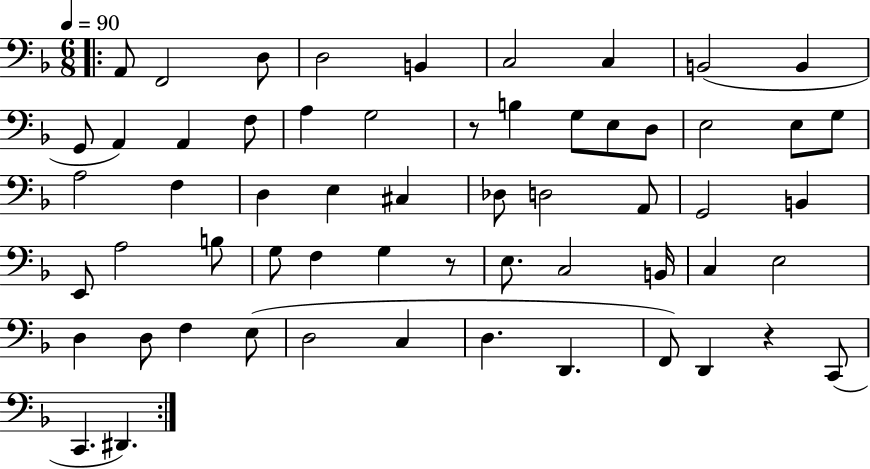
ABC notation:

X:1
T:
M:6/8
L:1/8
Q:1/4=90
K:F clef=bass
|: A,, F,,4 D, | D,4 =B,,2 | C,4 C,2 | (=B,,4 =B,,2 |
G,, A,,2) A,,2 F, | A,2 G,4 | z =B,2 G, E, D, | E,4 E, G, |
A,4 F,2 | D,2 E,2 ^C,2 | _D, =D,4 A,, | G,,4 =B,,2 |
E,, A,4 =B, | G, F,2 G,2 z | E,3/2 C,4 =B,,/2 | C,2 E,4 |
D,2 D, F,2 (E, | D,4 C,2 | D,3 D,,3 | F,,) D,,2 z2 (C,, |
C,,3 ^D,,3) :|